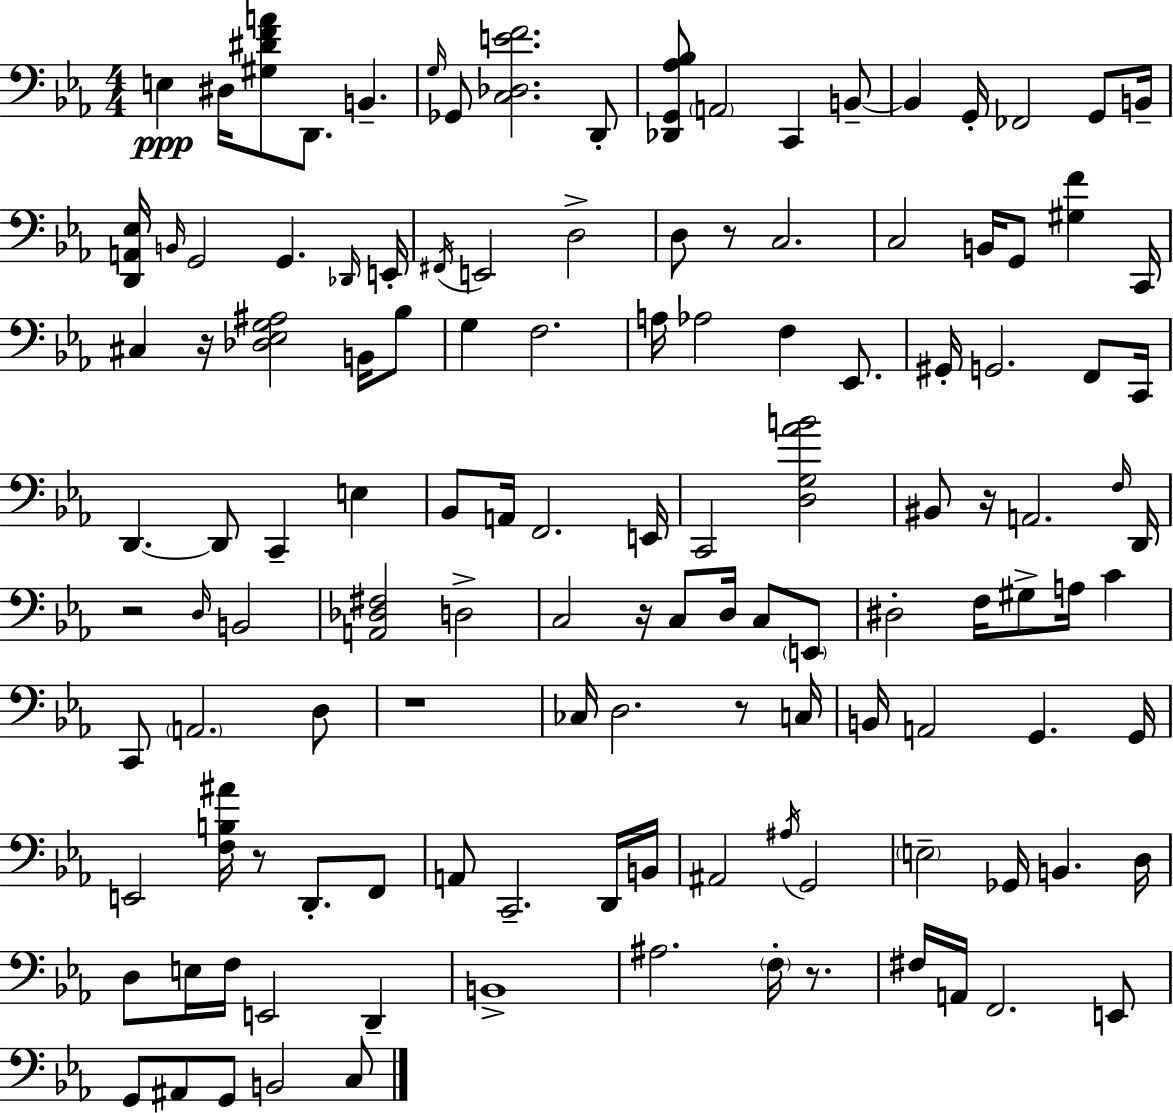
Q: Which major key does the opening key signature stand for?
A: Eb major